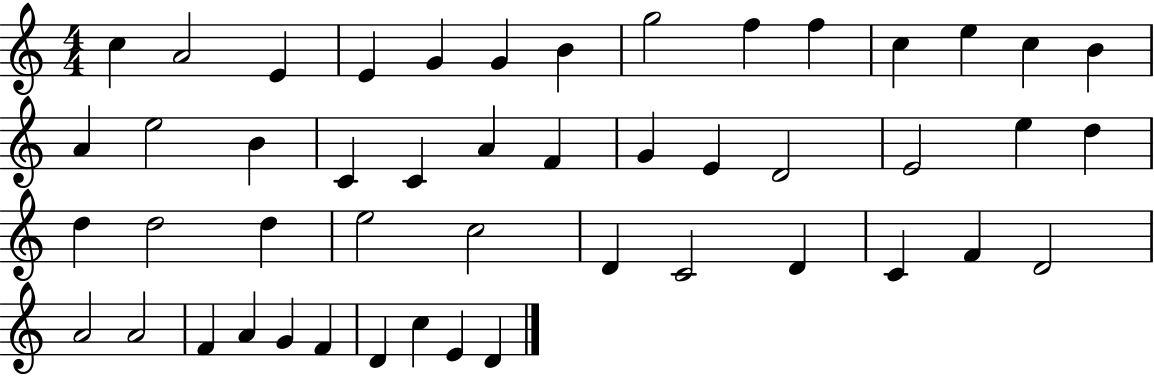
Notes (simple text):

C5/q A4/h E4/q E4/q G4/q G4/q B4/q G5/h F5/q F5/q C5/q E5/q C5/q B4/q A4/q E5/h B4/q C4/q C4/q A4/q F4/q G4/q E4/q D4/h E4/h E5/q D5/q D5/q D5/h D5/q E5/h C5/h D4/q C4/h D4/q C4/q F4/q D4/h A4/h A4/h F4/q A4/q G4/q F4/q D4/q C5/q E4/q D4/q